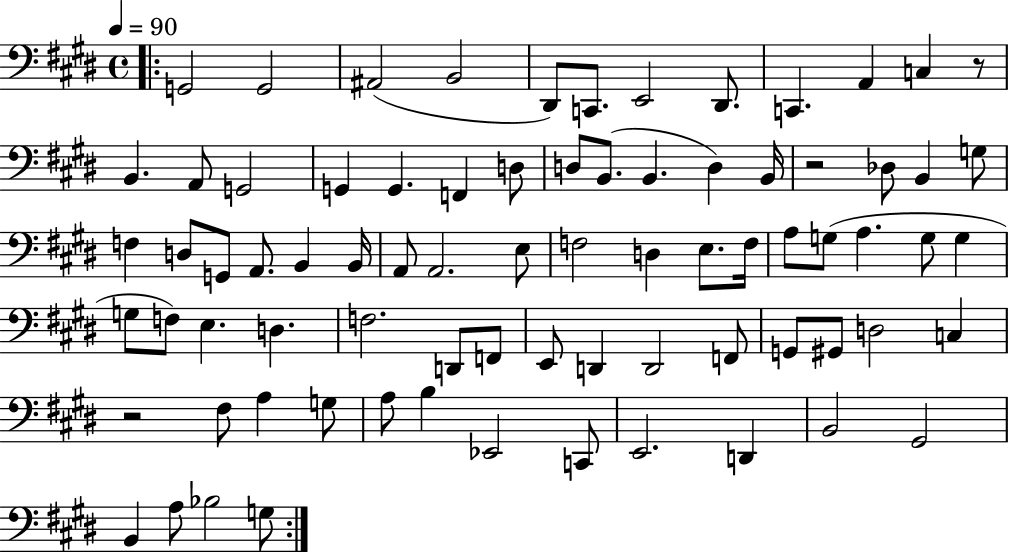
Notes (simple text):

G2/h G2/h A#2/h B2/h D#2/e C2/e. E2/h D#2/e. C2/q. A2/q C3/q R/e B2/q. A2/e G2/h G2/q G2/q. F2/q D3/e D3/e B2/e. B2/q. D3/q B2/s R/h Db3/e B2/q G3/e F3/q D3/e G2/e A2/e. B2/q B2/s A2/e A2/h. E3/e F3/h D3/q E3/e. F3/s A3/e G3/e A3/q. G3/e G3/q G3/e F3/e E3/q. D3/q. F3/h. D2/e F2/e E2/e D2/q D2/h F2/e G2/e G#2/e D3/h C3/q R/h F#3/e A3/q G3/e A3/e B3/q Eb2/h C2/e E2/h. D2/q B2/h G#2/h B2/q A3/e Bb3/h G3/e